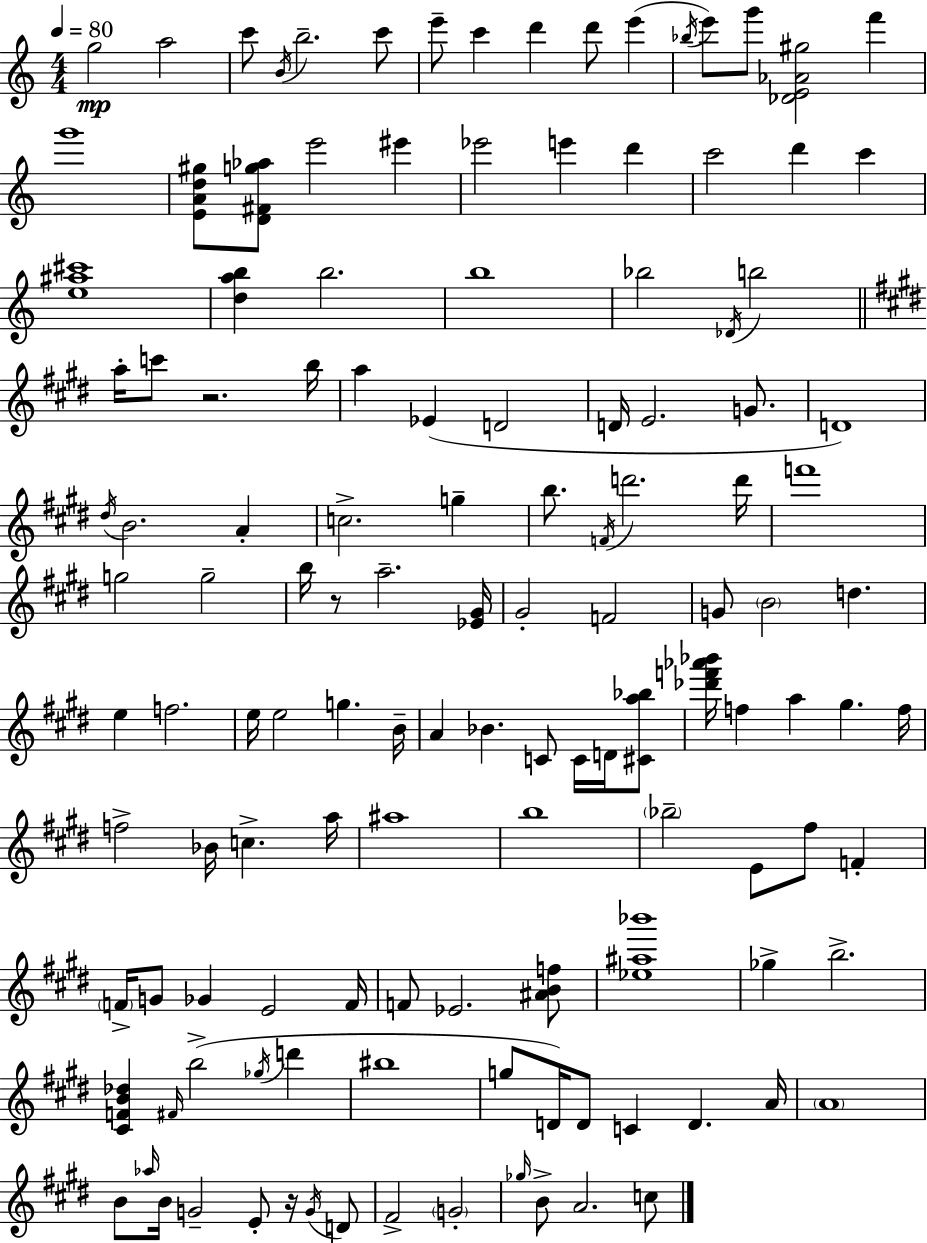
X:1
T:
M:4/4
L:1/8
Q:1/4=80
K:Am
!mp!g4 a4 | c' {/B/2} !tenuto!b6 c' | !tenuto!e' c'2 d'2 d' (e'2 | {/_b/2} e') g' [_DE_A^g]4 f'2 |
g'8 | [EAd^g] [D^F=g_a] e'4 ^e'2 | _e'4 =e'2 d'2 | c'4 d'2 c'2 |
[e^a^c']8 | [dab]2 b6 | b8 | _b4 {/_D/2} =b4 ||
K:E
.a/2 =c' z6 b/2 | a2 (_E2 =D4 | =D/2 E6 =G3/2 | =D8) |
{/d/2} B6 .A2 | !accent!=c6 !tenuto!=g2 | b3/2 {/=F/2} =d'6 =d'/2 | =f'8 |
=g4 !tenuto!=g4 | b/2 z !tenuto!a6 [_EG]/2 | .G4 =F4 | =G B4 =d3 |
e2 =f6 | e/2 e4 =g3 !tenuto!B/2 | A2 _B3 =C =C/2 =D/2 [^Ca_b] | [_d'=f'_a'_b']/2 =f2 =a2 g3 =f/2 |
!accent!=f4 _B/2 !accent!=c3 a/2 | ^a8 | b8 | !tenuto!_b4 E f .=F2 |
!accent!=F/2 =G _G2 E4 =F/2 | =F _E6 [^AB=f] | [_e^a_b']8 | !accent!_g2 !accent!b6 |
[C=FB_d]2 {^F/2} (!accent!b4 {/_g/2} =d'2 | ^b8 | =g =D/2) =D =C2 =D3 A/2 | A8 |
B {_a/2} B/2 !tenuto!=G4 .E z/2 {/=G/2} =D | !accent!F4 .=G4 | {_g/2} !accent!B A6 =c |]